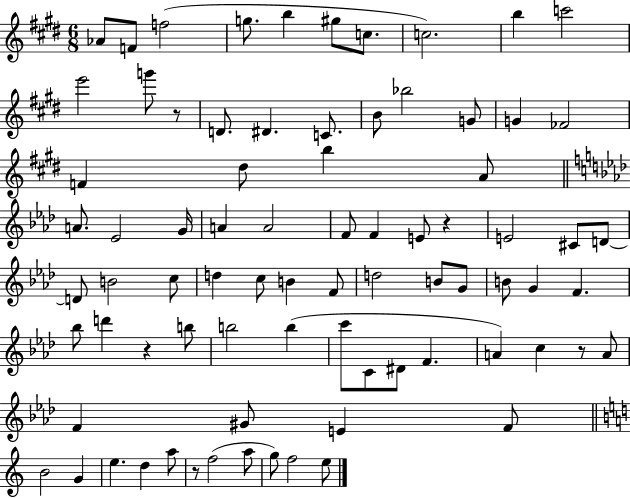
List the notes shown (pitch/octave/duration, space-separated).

Ab4/e F4/e F5/h G5/e. B5/q G#5/e C5/e. C5/h. B5/q C6/h E6/h G6/e R/e D4/e. D#4/q. C4/e. B4/e Bb5/h G4/e G4/q Fb4/h F4/q D#5/e B5/q A4/e A4/e. Eb4/h G4/s A4/q A4/h F4/e F4/q E4/e R/q E4/h C#4/e D4/e D4/e B4/h C5/e D5/q C5/e B4/q F4/e D5/h B4/e G4/e B4/e G4/q F4/q. Bb5/e D6/q R/q B5/e B5/h B5/q C6/e C4/e D#4/e F4/q. A4/q C5/q R/e A4/e F4/q G#4/e E4/q F4/e B4/h G4/q E5/q. D5/q A5/e R/e F5/h A5/e G5/e F5/h E5/e